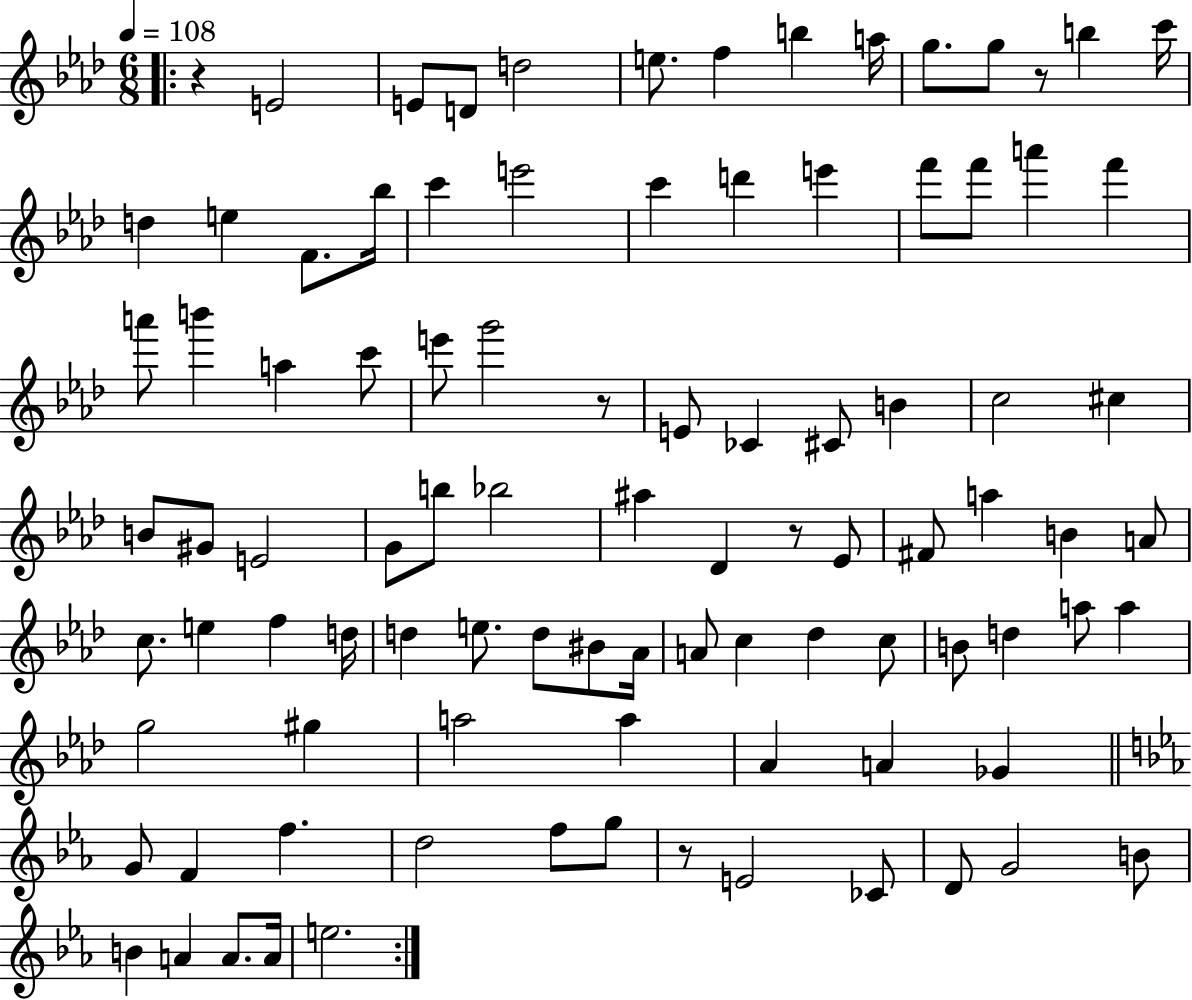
X:1
T:
M:6/8
L:1/8
Q:1/4=108
K:Ab
|: z2 =E4 | =E =D =d4 | =e3/2 f2 =b2 =a/2 | g3/2 g z =b2 c'/2 |
=d2 =e2 F3/2 b/2 | c'2 =e'4 | c'2 =d'2 =e'2 | f' f' =a'2 f'2 |
=a' =b'2 =a2 c' | =e' g'4 z | =E _C2 ^C =B2 | c4 ^c2 |
=B ^G =E4 | G =b _b4 | ^a2 D2 z E | ^F =a2 =B2 =A |
c3/2 =e2 f2 =d/2 | =d2 =e3/2 =d ^B A/2 | =A c2 d2 c | =B =d2 =a =a2 |
g4 ^g2 | =a4 =a2 | A2 =A2 _G2 ||
K:Eb
G F2 f3 | d4 f g | z =E4 _C | D G4 =B |
=B2 =A2 =A3/2 =A/2 | =e6 :|